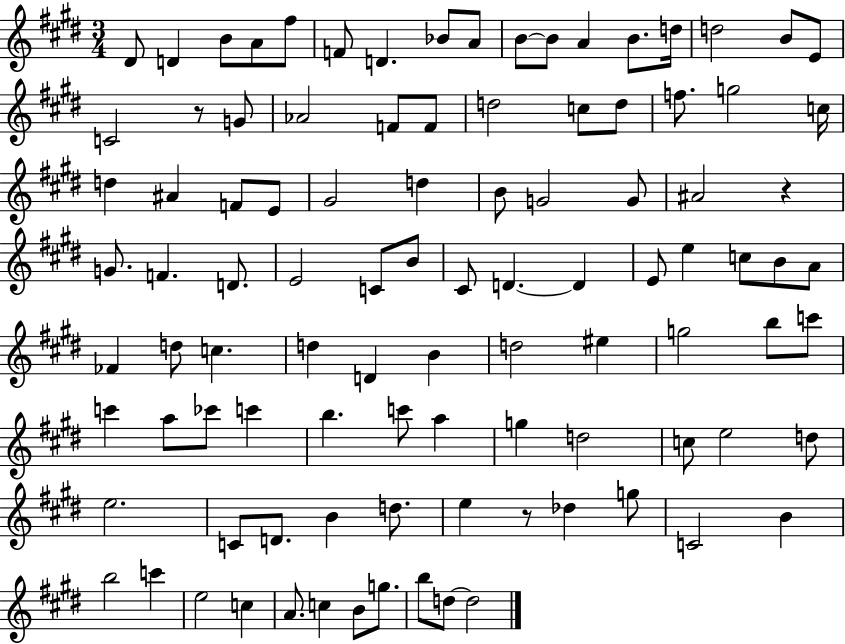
X:1
T:
M:3/4
L:1/8
K:E
D =D2 B A f | =F =D3 _B A | B- B A2 B3/2 =d/2 | =d4 B E |
=C4 z =G | _A4 =F =F | =d4 =c =d | =f3/2 =g4 =c/2 |
=d2 ^A2 =F E | G4 =d2 | B =G4 =G | ^A4 z2 |
=G3/2 =F3 =D3/2 | E4 =C B | C =D3- =D2 | E e2 =c B A |
_F2 =d =c3 | =d2 =D2 B2 | =d4 ^e2 | =g4 b =c' |
=c'2 a _c' =c'2 | b3 =c' a2 | =g2 =d4 | =c e4 =d |
e6 | =C =D3/2 B2 =d3/2 | e2 z _d2 =g | =C4 B2 |
b4 =c'2 | e4 =c2 | A3/2 =c2 B =g3/2 | b =d- =d4 |]